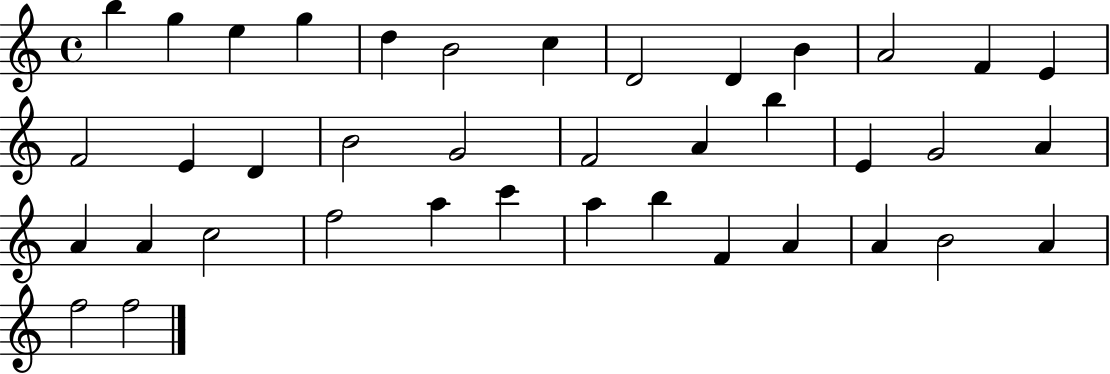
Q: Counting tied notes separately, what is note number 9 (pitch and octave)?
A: D4